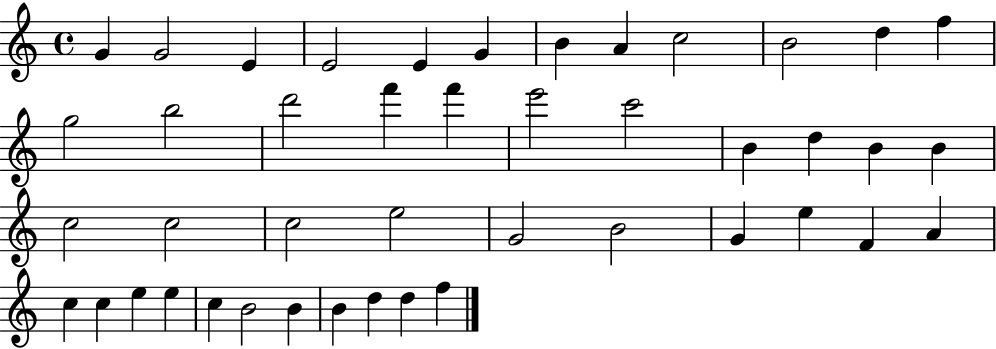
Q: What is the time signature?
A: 4/4